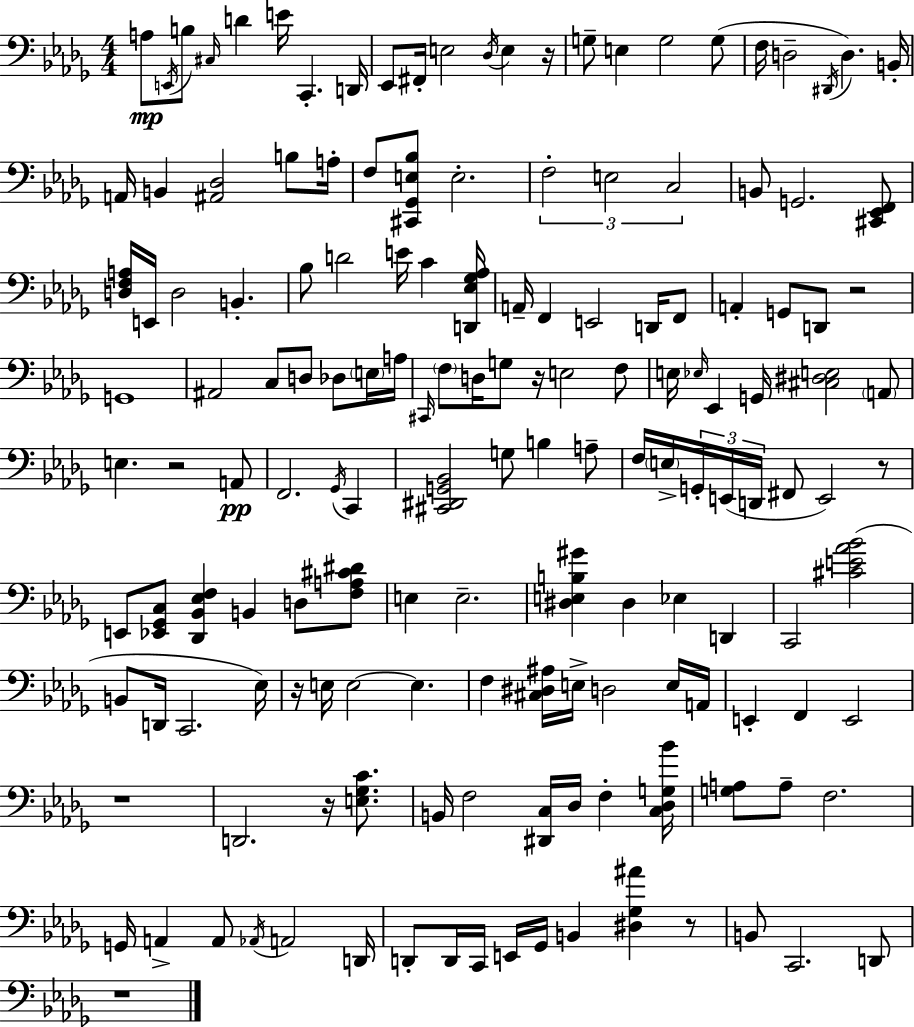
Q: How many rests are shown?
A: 10